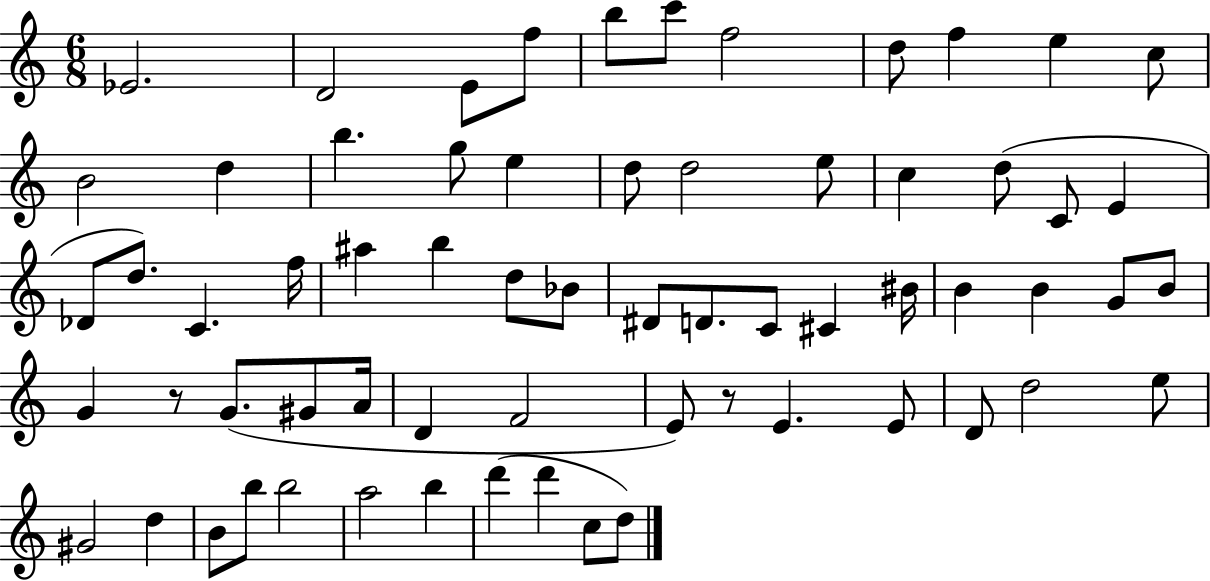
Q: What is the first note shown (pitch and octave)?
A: Eb4